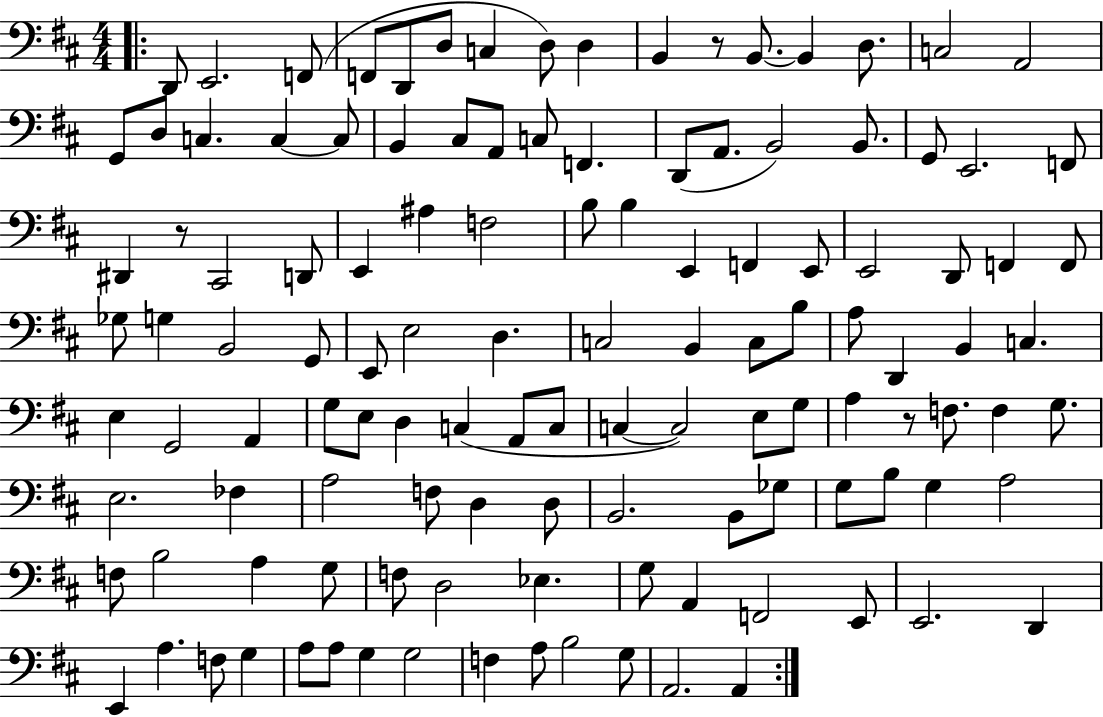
D2/e E2/h. F2/e F2/e D2/e D3/e C3/q D3/e D3/q B2/q R/e B2/e. B2/q D3/e. C3/h A2/h G2/e D3/e C3/q. C3/q C3/e B2/q C#3/e A2/e C3/e F2/q. D2/e A2/e. B2/h B2/e. G2/e E2/h. F2/e D#2/q R/e C#2/h D2/e E2/q A#3/q F3/h B3/e B3/q E2/q F2/q E2/e E2/h D2/e F2/q F2/e Gb3/e G3/q B2/h G2/e E2/e E3/h D3/q. C3/h B2/q C3/e B3/e A3/e D2/q B2/q C3/q. E3/q G2/h A2/q G3/e E3/e D3/q C3/q A2/e C3/e C3/q C3/h E3/e G3/e A3/q R/e F3/e. F3/q G3/e. E3/h. Fb3/q A3/h F3/e D3/q D3/e B2/h. B2/e Gb3/e G3/e B3/e G3/q A3/h F3/e B3/h A3/q G3/e F3/e D3/h Eb3/q. G3/e A2/q F2/h E2/e E2/h. D2/q E2/q A3/q. F3/e G3/q A3/e A3/e G3/q G3/h F3/q A3/e B3/h G3/e A2/h. A2/q